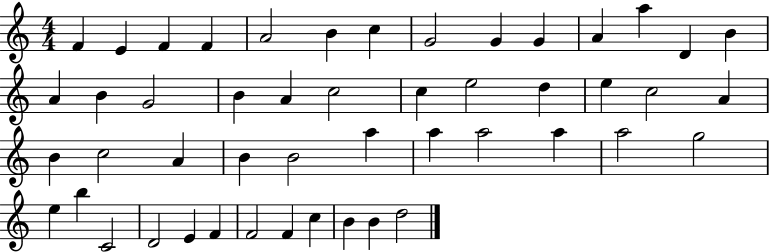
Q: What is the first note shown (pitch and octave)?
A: F4